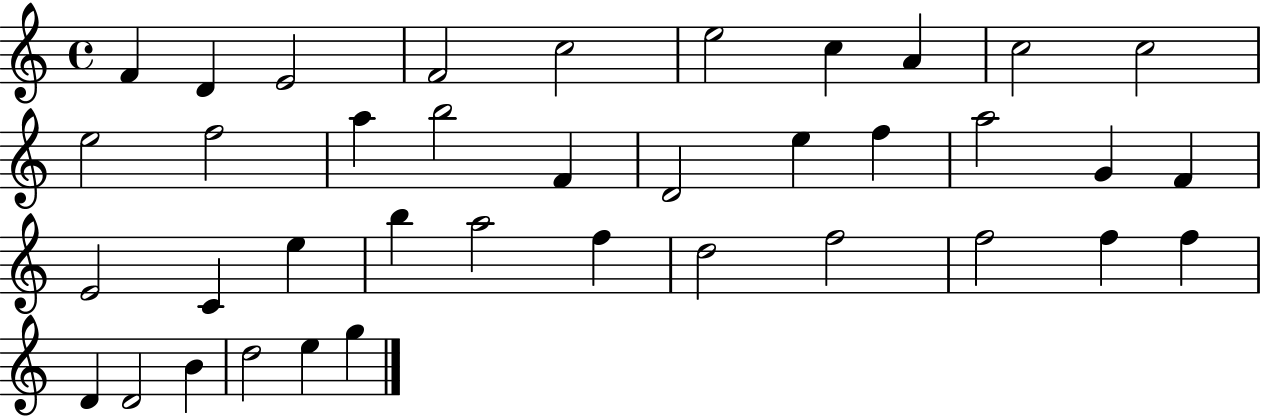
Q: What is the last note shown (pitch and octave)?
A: G5